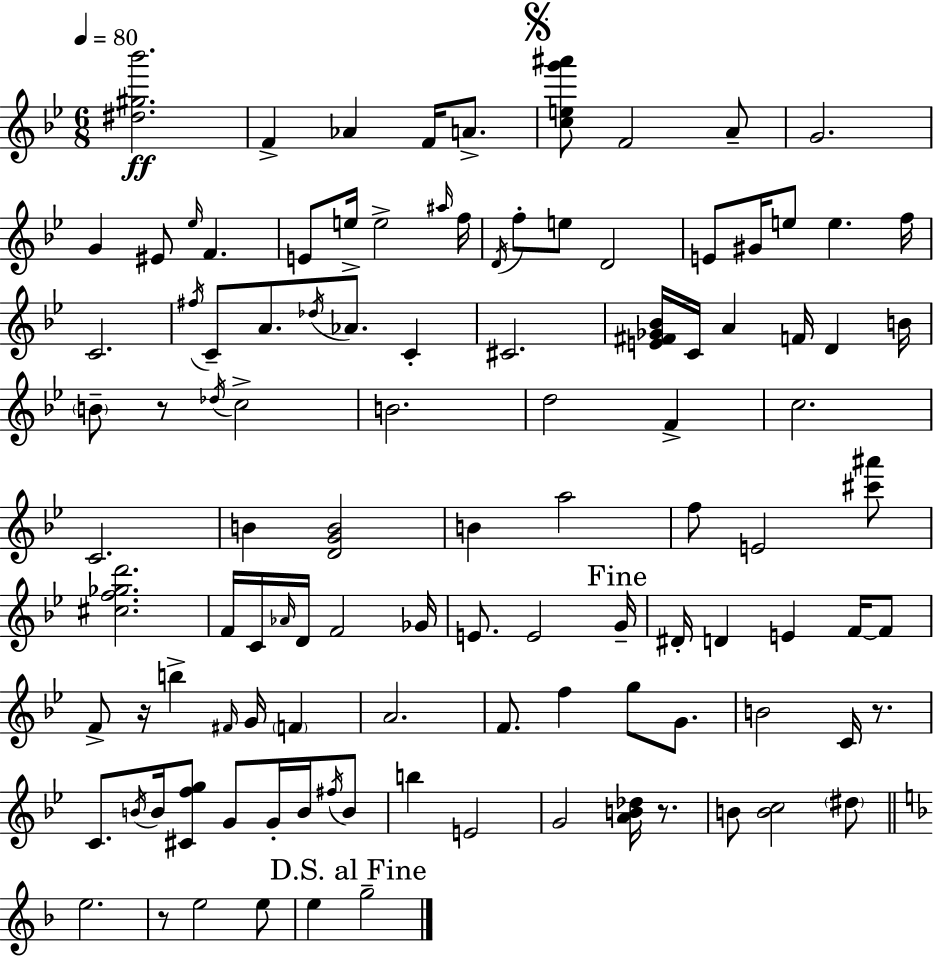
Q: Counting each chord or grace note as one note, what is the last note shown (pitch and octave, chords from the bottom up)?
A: G5